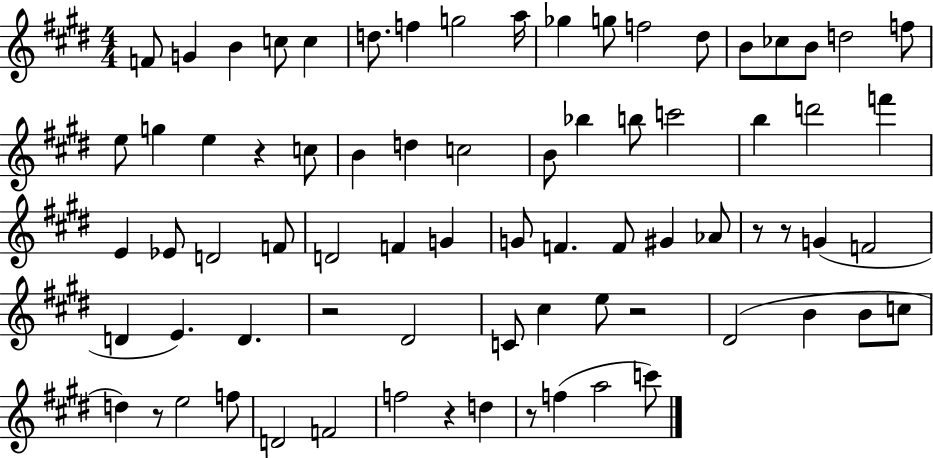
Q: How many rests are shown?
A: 8